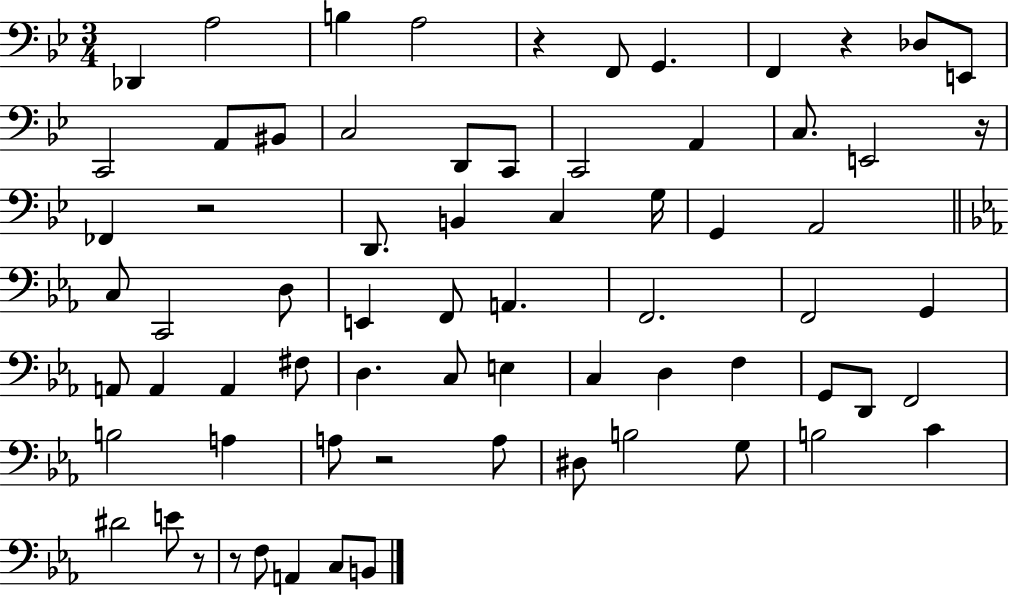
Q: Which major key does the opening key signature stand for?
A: Bb major